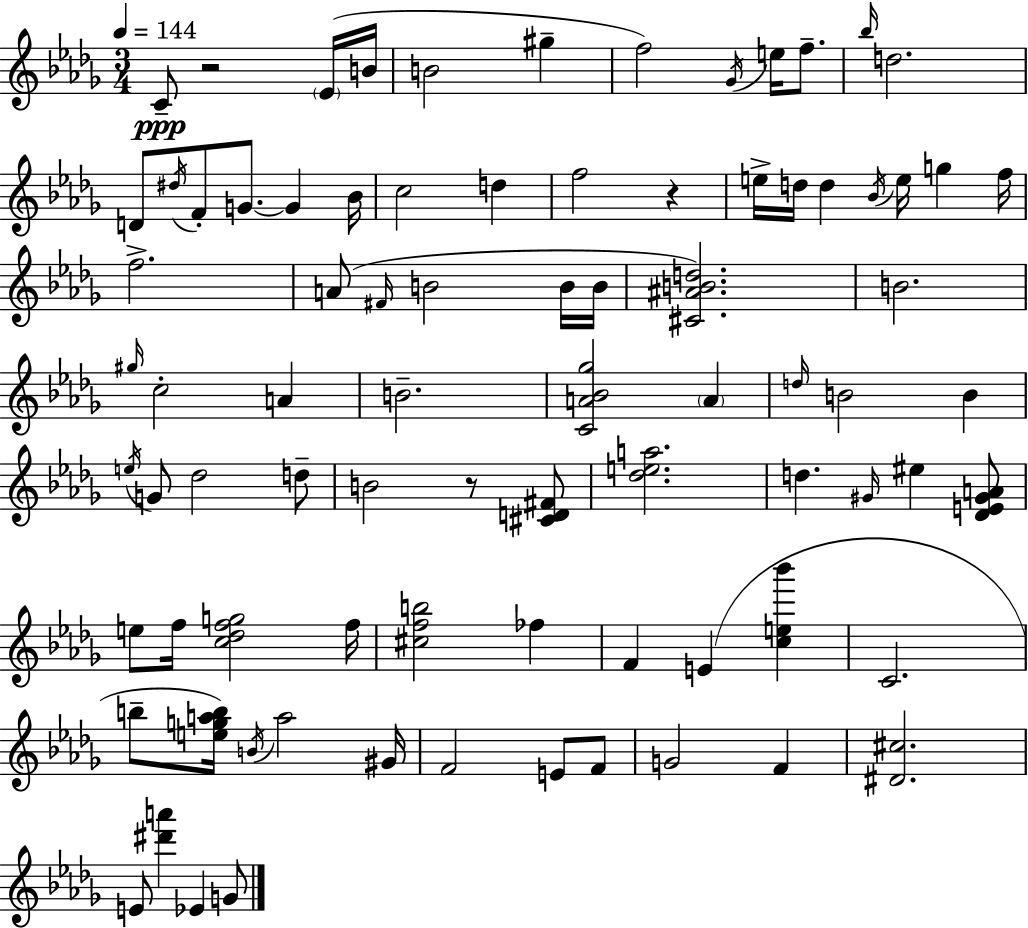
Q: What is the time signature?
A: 3/4